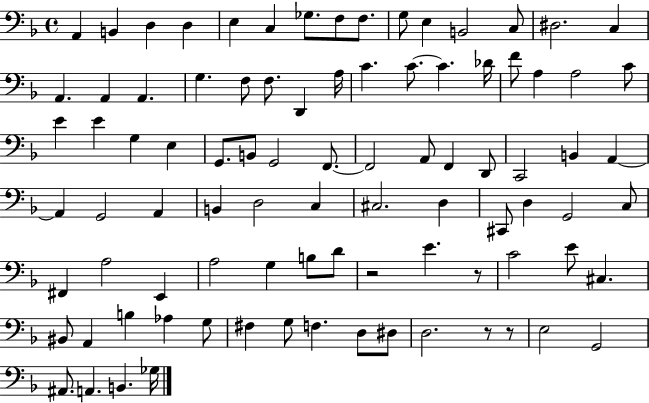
X:1
T:
M:C
L:1/8
K:F clef=bass
A,,2 =B,,2 D,2 D,2 | E,2 C,2 _G,3/2 F, F,3/2 | G, E,2 =B,,4 C, | ^D,6 C,2 |
A,,3 A,,2 A,,3 | G,3 F, F,3/2 D,,2 A,/2 | C3 C3/2- C3 _D/2 | F A,2 A,4 C |
E2 E2 G,2 E,2 | G,,3/2 =B,, G,,4 F,,3/2- | F,,4 A,, F,,2 D,, | C,,4 =B,,2 A,,2- |
A,,2 G,,4 A,,2 | =B,,2 D,4 C,2 | ^C,6 D,2 | ^C,, D,2 G,,4 =C, |
^F,,2 A,4 E,,2 | A,4 G,2 =B, D | z4 E3 z | C4 E ^C,3 |
^B,, A,,2 =B,2 _A,2 G, | ^F,2 G, =F,3 D, ^D, | D,6 z z | E,4 G,,4 |
^A,,3/2 =A,,3 =B,,3 _G,/2 |]